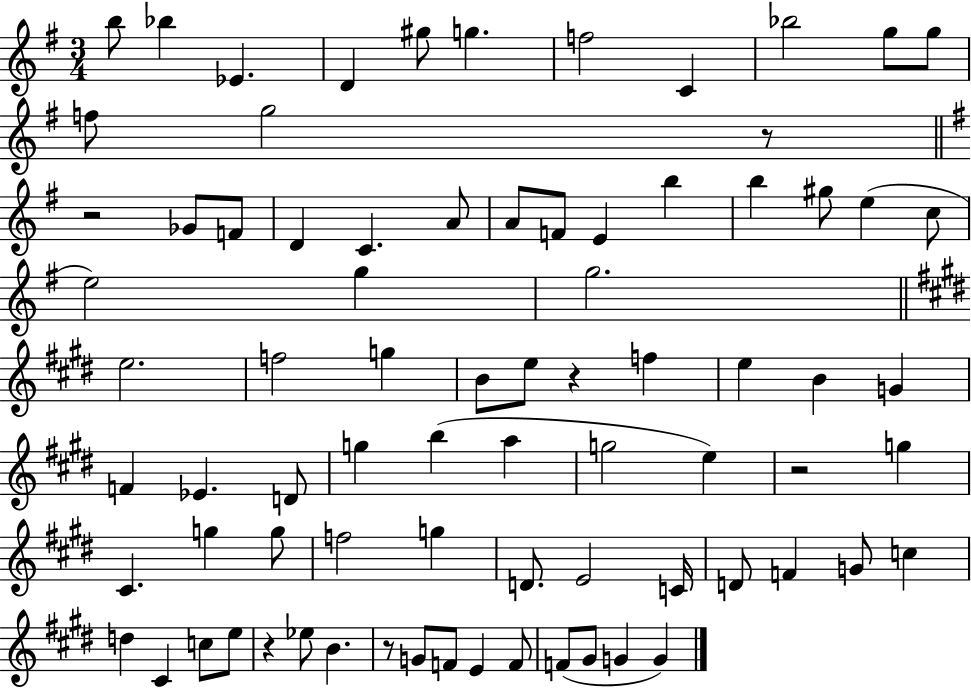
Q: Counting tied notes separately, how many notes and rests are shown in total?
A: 79